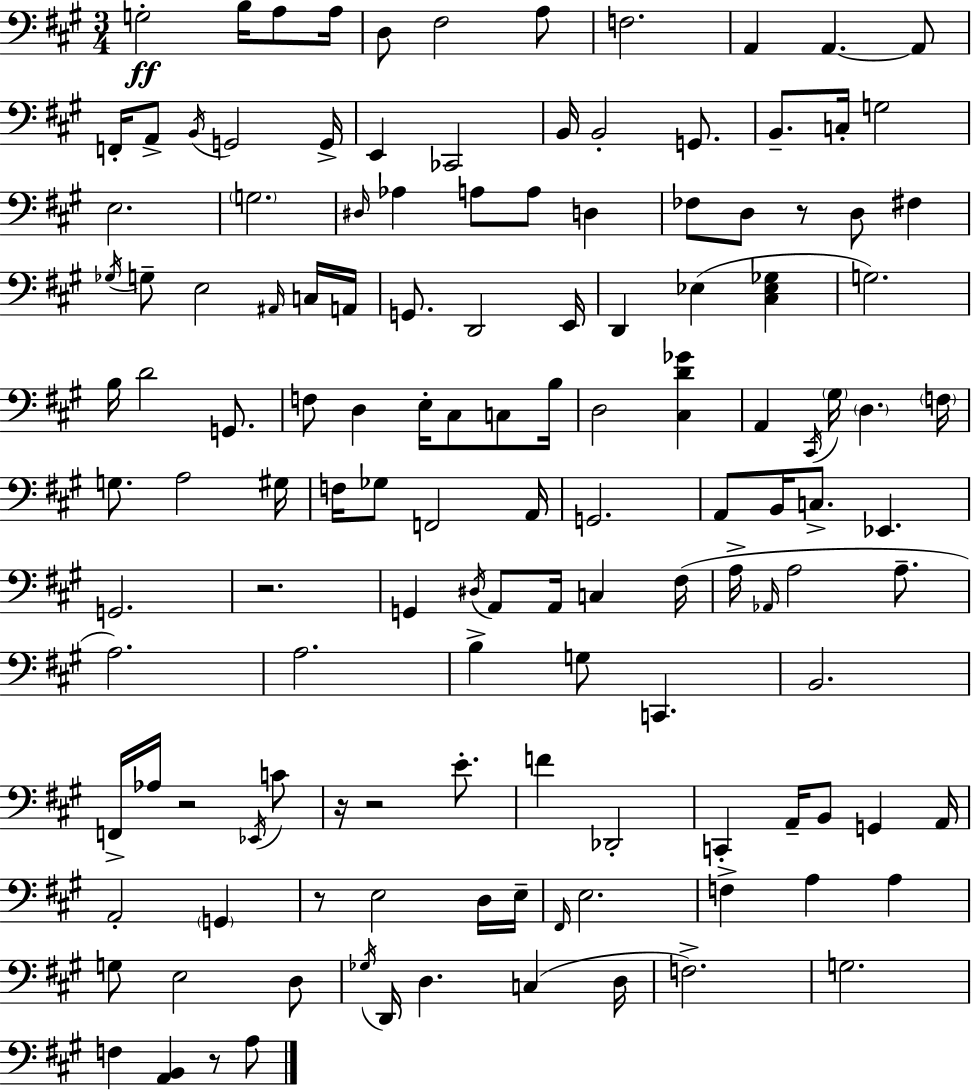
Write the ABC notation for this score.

X:1
T:
M:3/4
L:1/8
K:A clef=bass
!ff!.=G,4 B,/2 A, A,/2 | D, F,4 A, | =F,6 | A,,2 A,,3- A,, |
.=F,,/2 !accent!A,, {/B,,/2} =G,,4 !accent!=G,,/2 | E,,2 _C,,4 | B,,/2 .B,,4 =G,,3/2 | !tenuto!B,,3/2 .=C,/2 =G,4 |
E,6 | =G,6 | {^D,/2} _A,2 =A, =A, =D,2 | _F, D, z D, ^F,2 |
{/_G,/2} !tenuto!=G, E,4 {^A,,/2} =C,/2 =A,,/2 | =G,,3/2 D,,4 E,,/2 | D,,2 (_E,2 [C,_E,_G,]2 | =G,6) |
B,/2 D4 =G,,3/2 | =F, D,2 .E,/2 C, =C, B,/2 | D,4 [C,D_G]2 | A,,2 {/C,,/2} G,/2 D,3 =F,/2 |
=G,3/2 A,4 ^G,/2 | =F,/2 _G, =F,,4 A,,/2 | =G,,6 | A,, B,,/2 !accent!=C,3/2 _E,,3 |
=G,,6 | z6 | =G,,2 {/^D,/2} A,, A,,/2 =C,2 (F,/2 | !accent!A,/2 {_A,,/2} =A,4 !tenuto!=A,3/2 |
A,6) | A,6 | !accent!B,2 =G, =C,,3 | B,,6 |
!accent!=F,,/2 _A,/2 z4 {/_E,,/2} =C | z/2 z4 .E3/2 | =F2 ._D,,4 | .=C,,2 !tenuto!A,,/2 B,, =G,,2 A,,/2 |
.A,,4 =G,,2 | z E,4 D,/2 !tenuto!E,/2 | {F,,/2} E,6 | !accent!=F,2 A,2 A,2 |
=G, E,4 D, | {/_G,/2} D,,/2 D,3 (=C,2 D,/2 | !accent!=F,6) | =G,6 |
=F,2 [A,,B,,]2 z A, |]